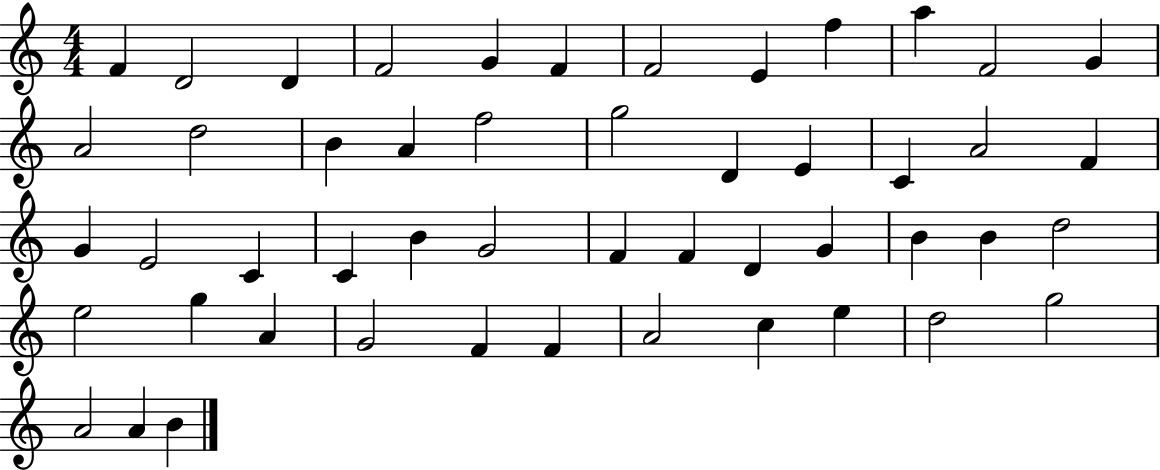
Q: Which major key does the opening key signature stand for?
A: C major